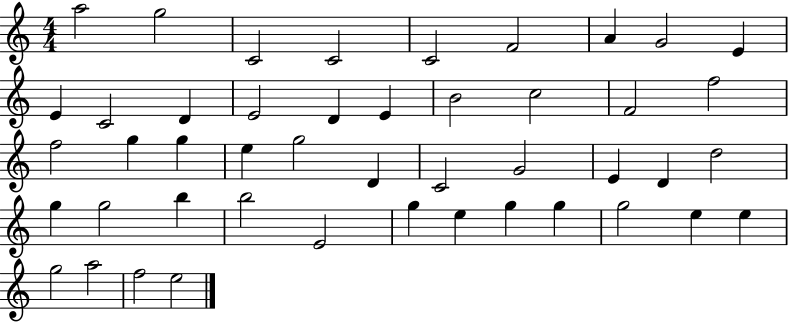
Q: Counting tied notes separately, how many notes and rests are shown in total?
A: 46